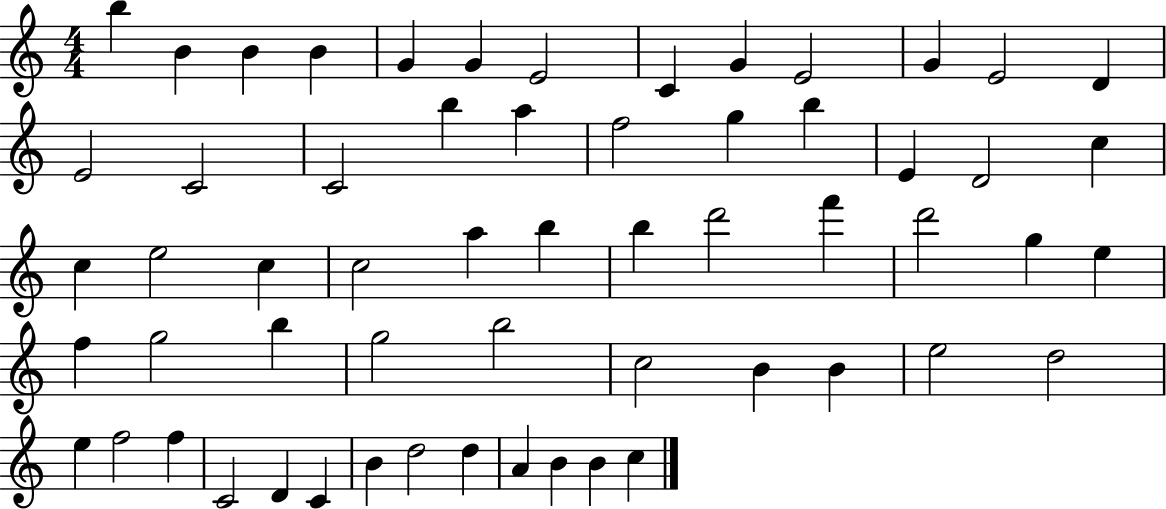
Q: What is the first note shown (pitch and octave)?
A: B5